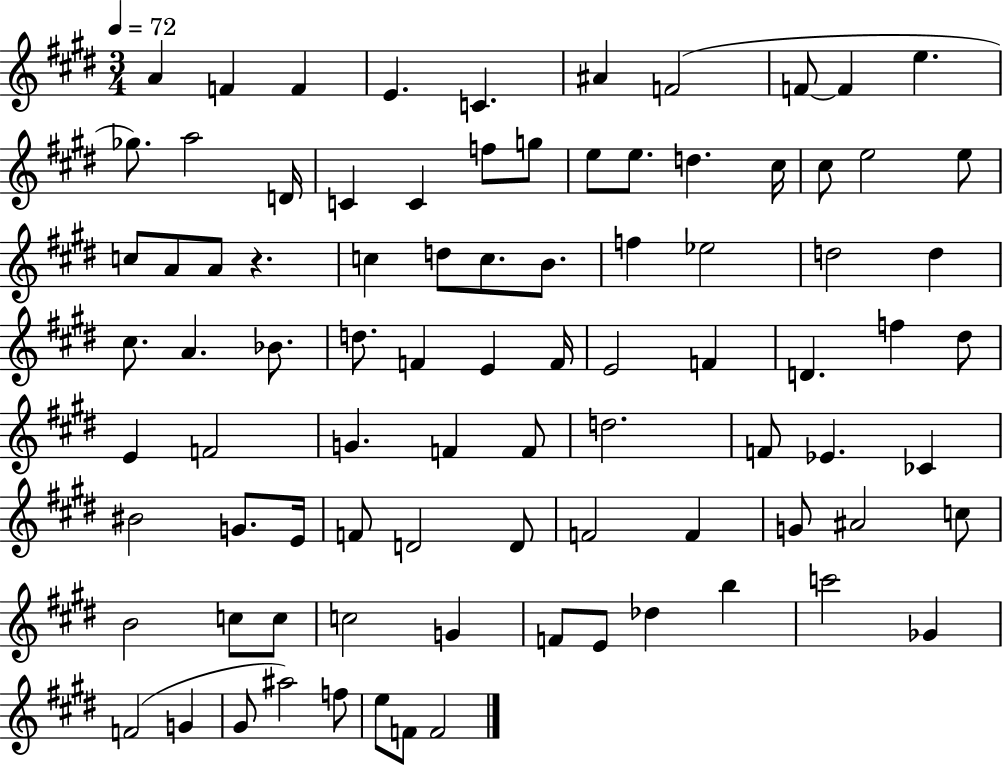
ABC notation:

X:1
T:
M:3/4
L:1/8
Q:1/4=72
K:E
A2 =F2 =F2 | E3 =C3 | ^A2 (=F4 | =F- =F2 e3 |
_g3/2) a4 =D/2 | =C2 =C2 =f =g | e e3/2 =d3 c/2 | c e4 e |
=c A A z3 | =c2 =d =c3/2 B3/2 | =f2 _e4 | =d4 =d2 |
c3/2 A3 _B3/2 | =d3/2 =F2 E2 =F/2 | E4 =F2 | =D3 =f2 ^d |
E2 =F4 | =G3 =F2 =F | =d6 | =F _E3 _C2 |
^B4 =G3/2 E/2 | =F =D4 =D | =F4 =F2 | =G ^A4 =c |
B4 =c =c | =c4 =G2 | =F E _d2 b2 | =c'4 _G2 |
(=F4 =G2 | G ^a4) =f | e =F =F4 |]